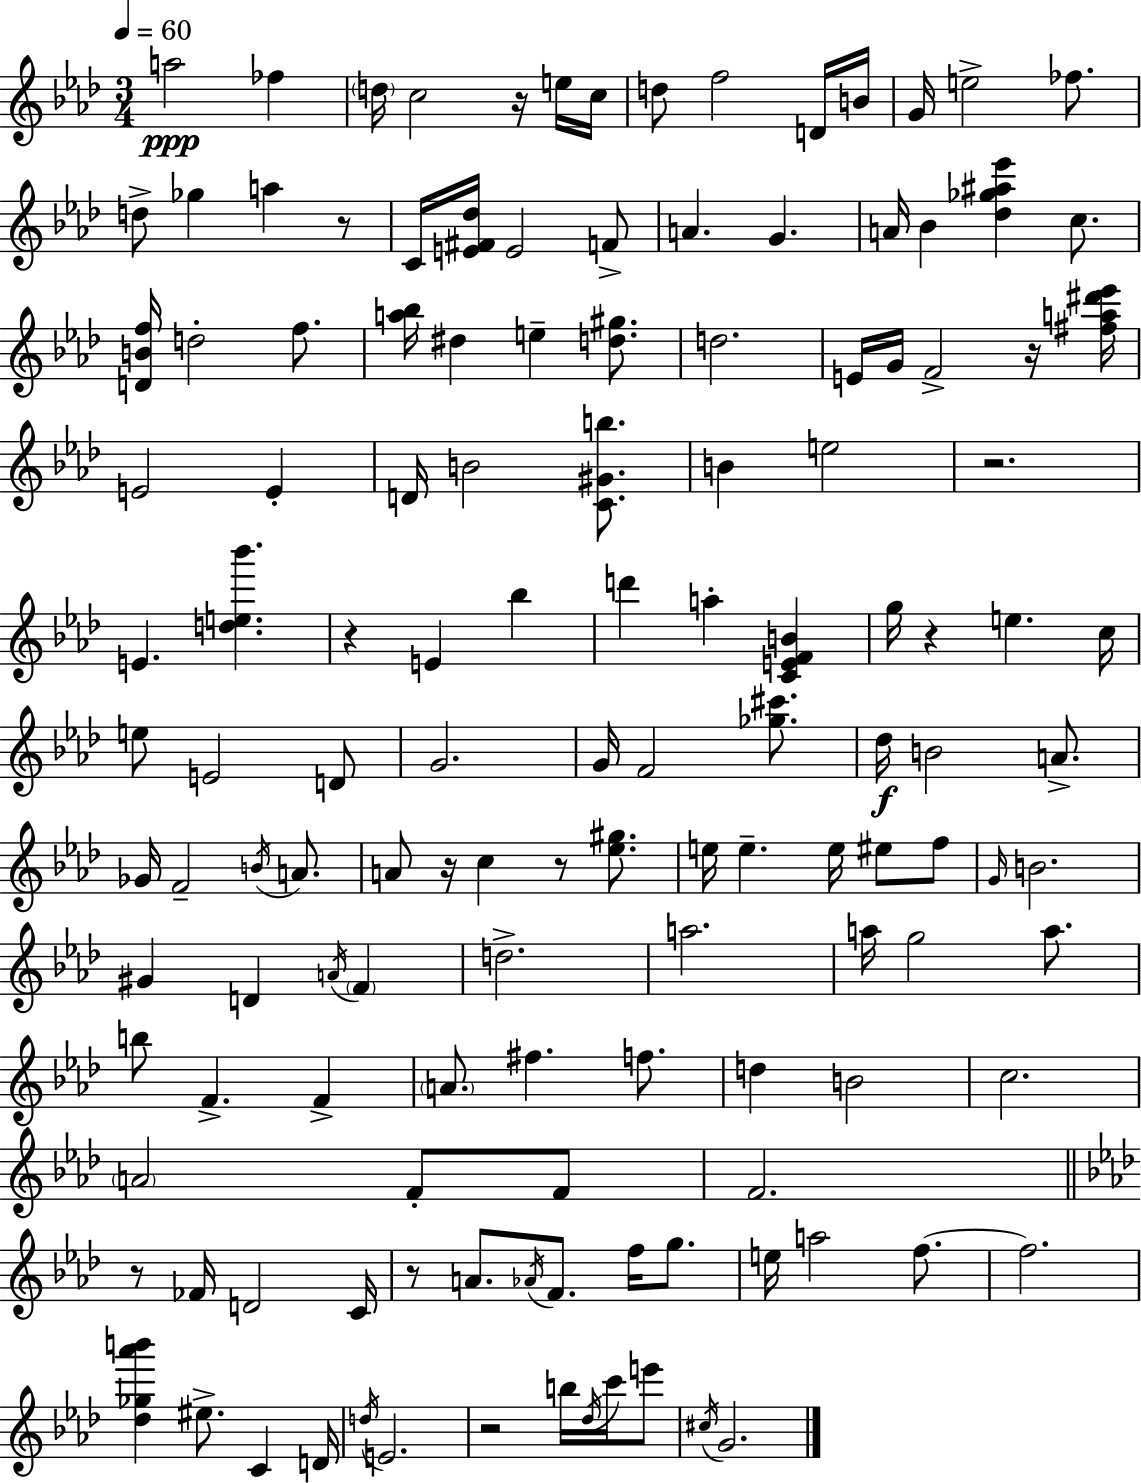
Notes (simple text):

A5/h Fb5/q D5/s C5/h R/s E5/s C5/s D5/e F5/h D4/s B4/s G4/s E5/h Fb5/e. D5/e Gb5/q A5/q R/e C4/s [E4,F#4,Db5]/s E4/h F4/e A4/q. G4/q. A4/s Bb4/q [Db5,Gb5,A#5,Eb6]/q C5/e. [D4,B4,F5]/s D5/h F5/e. [A5,Bb5]/s D#5/q E5/q [D5,G#5]/e. D5/h. E4/s G4/s F4/h R/s [F#5,A5,D#6,Eb6]/s E4/h E4/q D4/s B4/h [C4,G#4,B5]/e. B4/q E5/h R/h. E4/q. [D5,E5,Bb6]/q. R/q E4/q Bb5/q D6/q A5/q [C4,E4,F4,B4]/q G5/s R/q E5/q. C5/s E5/e E4/h D4/e G4/h. G4/s F4/h [Gb5,C#6]/e. Db5/s B4/h A4/e. Gb4/s F4/h {B4/s} A4/e. A4/e R/s C5/q R/e [Eb5,G#5]/e. E5/s E5/q. E5/s E#5/e F5/e {G4/s} B4/h. G#4/q D4/q {A4/s} F4/q D5/h. A5/h. A5/s G5/h A5/e. B5/e F4/q. F4/q A4/e. F#5/q. F5/e. D5/q B4/h C5/h. A4/h F4/e F4/e F4/h. R/e Fb4/s D4/h C4/s R/e A4/e. {Ab4/s} F4/e. F5/s G5/e. E5/s A5/h F5/e. F5/h. [Db5,Gb5,Ab6,B6]/q E#5/e. C4/q D4/s {D5/s} E4/h. R/h B5/s {Db5/s} C6/s E6/e {C#5/s} G4/h.